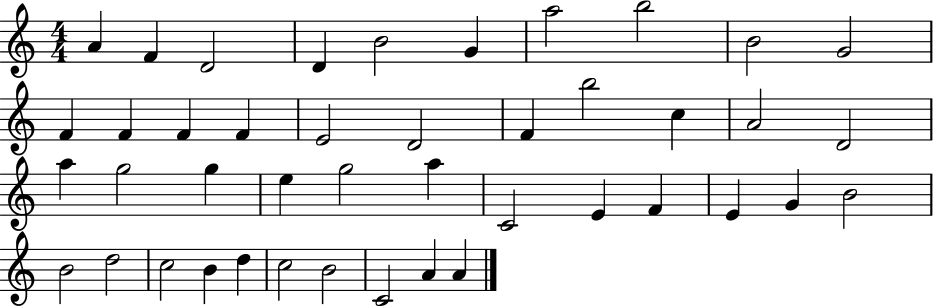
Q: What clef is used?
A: treble